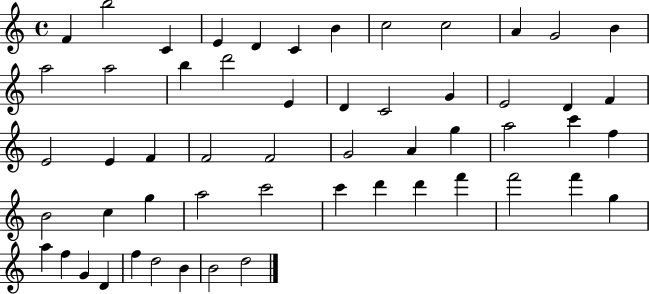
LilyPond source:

{
  \clef treble
  \time 4/4
  \defaultTimeSignature
  \key c \major
  f'4 b''2 c'4 | e'4 d'4 c'4 b'4 | c''2 c''2 | a'4 g'2 b'4 | \break a''2 a''2 | b''4 d'''2 e'4 | d'4 c'2 g'4 | e'2 d'4 f'4 | \break e'2 e'4 f'4 | f'2 f'2 | g'2 a'4 g''4 | a''2 c'''4 f''4 | \break b'2 c''4 g''4 | a''2 c'''2 | c'''4 d'''4 d'''4 f'''4 | f'''2 f'''4 g''4 | \break a''4 f''4 g'4 d'4 | f''4 d''2 b'4 | b'2 d''2 | \bar "|."
}